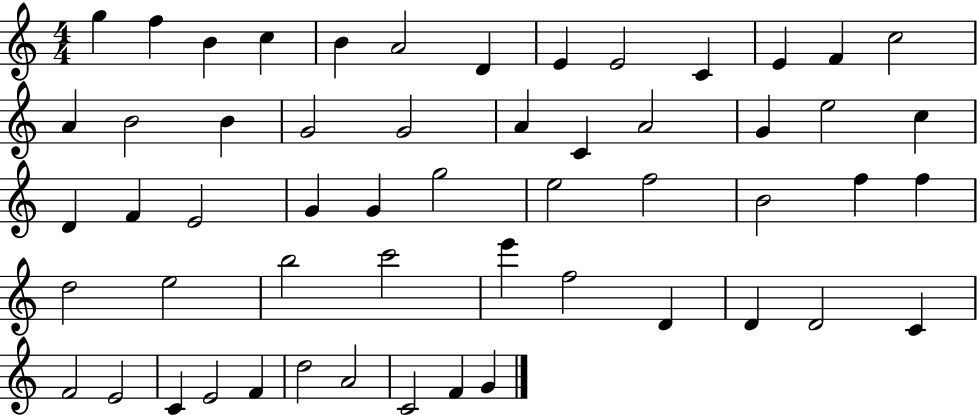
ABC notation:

X:1
T:
M:4/4
L:1/8
K:C
g2 f2 B2 c2 | B2 A4 D2 | E2 E4 C2 | E2 F2 c4 |
A2 B4 B2 | G4 G4 | A2 C2 A4 | G2 e4 c2 |
D2 F2 E4 | G2 G2 g4 | e4 f4 | B4 f2 f2 |
d4 e4 | b4 c'4 | e'2 f4 D2 | D2 D4 C2 |
F4 E4 | C2 E4 F2 | d4 A4 | C4 F2 G2 |]